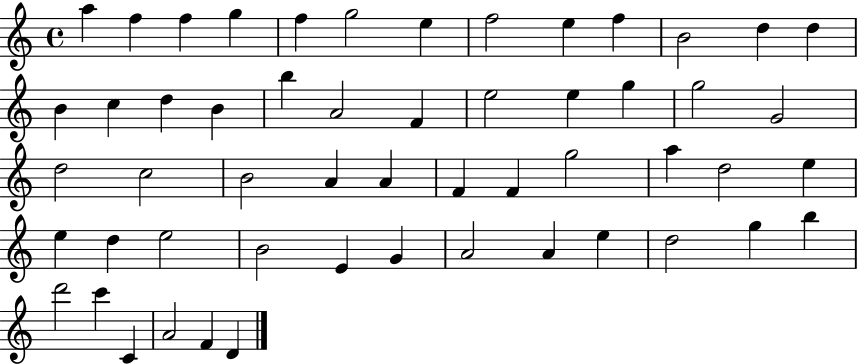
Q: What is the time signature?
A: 4/4